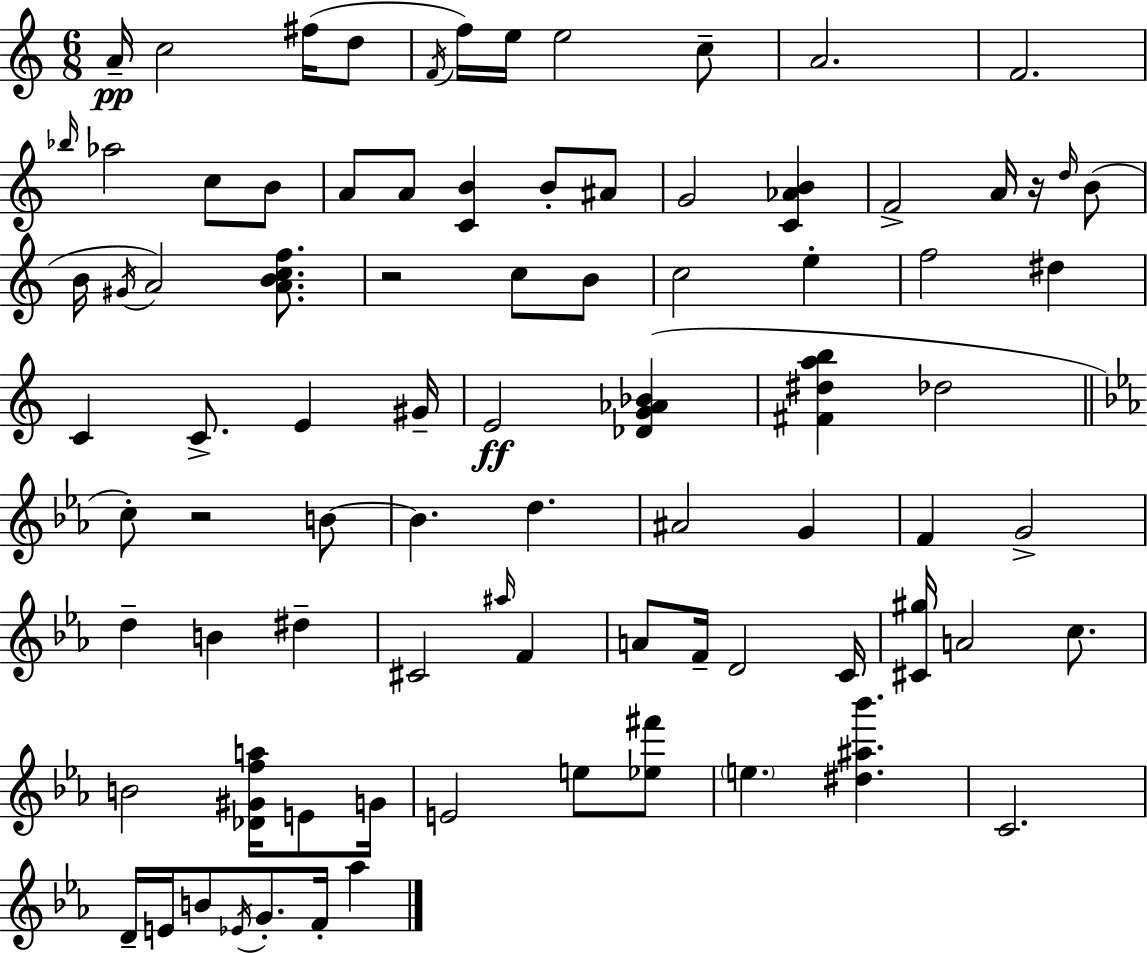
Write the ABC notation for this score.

X:1
T:
M:6/8
L:1/8
K:C
!pp!!tenuto!A/2 c4 (^f/2 d | {/F/2} f/2) e/2 e4 !tenuto!c | A6 | F6 |
{_b/2} _a4 c =B | A A [CB]2 .B ^A | G4 [C_AB]2 | !accent!F4 A/2 z/2 {d/2} (B |
B/2 {/^G/2} A4) [ABcf]3/2 | z4 c B | c4 .e2 | f4 ^d2 |
C2 !accent!C3/2 E2 !tenuto!^G/2 | !ff!E4 ([_DG_A_B]2 | [^F^dab]2 _d4 ||
K:Cm
.c) z4 =B- | =B3 d3 | ^A4 G2 | F2 !accent!G4 |
!tenuto!d2 =B2 !tenuto!^d2 | ^C4 {^a/2} F2 | =A !tenuto!F/2 D4 C/2 | [^C^g]/2 =A4 =c3/2 |
=B4 [_D^Gf=a]/2 =E =G/2 | =E4 =e [_e^f'] | =e3 [^d^ab']3 | C6 |
!tenuto!D/2 =E/2 =B {/_E/2} .G3/2 .F/2 a2 |]